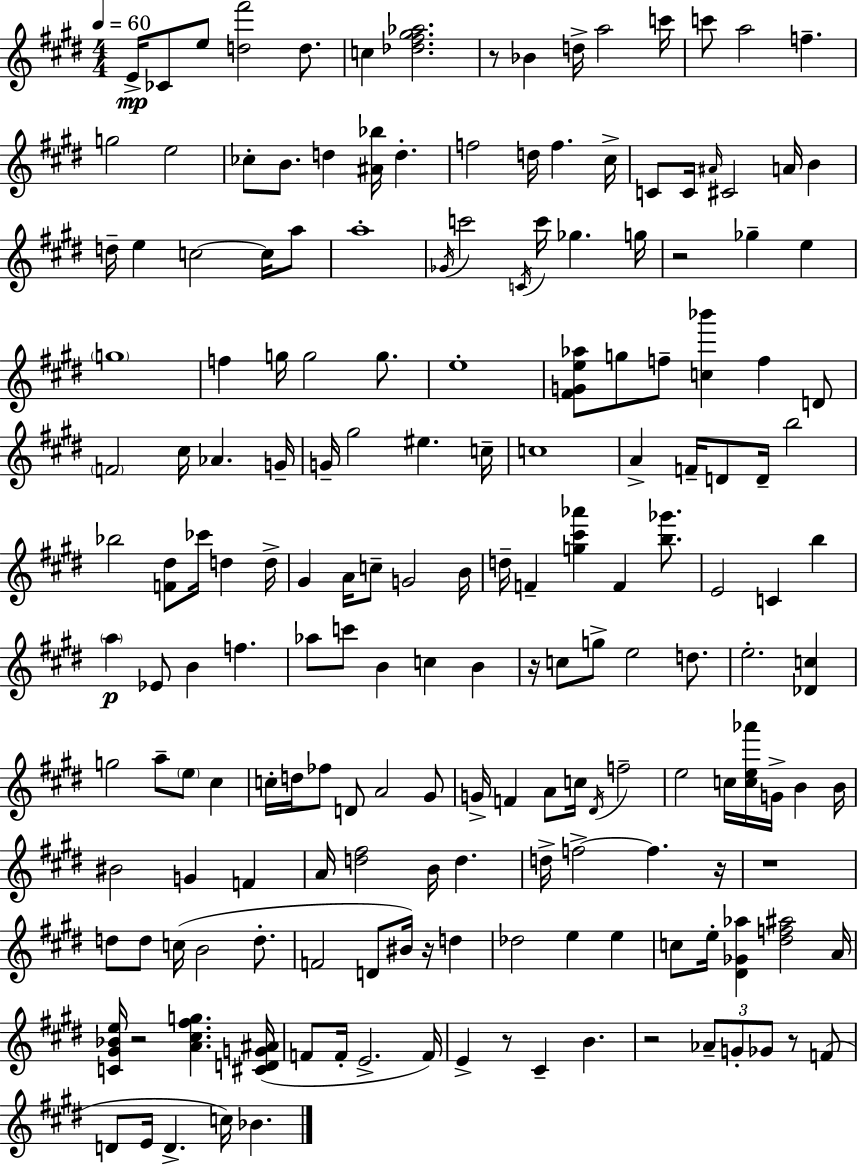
E4/s Cb4/e E5/e [D5,F#6]/h D5/e. C5/q [Db5,F#5,G#5,Ab5]/h. R/e Bb4/q D5/s A5/h C6/s C6/e A5/h F5/q. G5/h E5/h Cb5/e B4/e. D5/q [A#4,Bb5]/s D5/q. F5/h D5/s F5/q. C#5/s C4/e C4/s {A#4/s} C#4/h A4/s B4/q D5/s E5/q C5/h C5/s A5/e A5/w {Gb4/s} C6/h {C4/s} C6/s Gb5/q. G5/s R/h Gb5/q E5/q G5/w F5/q G5/s G5/h G5/e. E5/w [F#4,G4,E5,Ab5]/e G5/e F5/e [C5,Bb6]/q F5/q D4/e F4/h C#5/s Ab4/q. G4/s G4/s G#5/h E#5/q. C5/s C5/w A4/q F4/s D4/e D4/s B5/h Bb5/h [F4,D#5]/e Cb6/s D5/q D5/s G#4/q A4/s C5/e G4/h B4/s D5/s F4/q [G5,C#6,Ab6]/q F4/q [B5,Gb6]/e. E4/h C4/q B5/q A5/q Eb4/e B4/q F5/q. Ab5/e C6/e B4/q C5/q B4/q R/s C5/e G5/e E5/h D5/e. E5/h. [Db4,C5]/q G5/h A5/e E5/e C#5/q C5/s D5/s Fb5/e D4/e A4/h G#4/e G4/s F4/q A4/e C5/s {D#4/s} F5/h E5/h C5/s [C5,E5,Ab6]/s G4/s B4/q B4/s B#4/h G4/q F4/q A4/s [D5,F#5]/h B4/s D5/q. D5/s F5/h F5/q. R/s R/w D5/e D5/e C5/s B4/h D5/e. F4/h D4/e B#4/s R/s D5/q Db5/h E5/q E5/q C5/e E5/s [D#4,Gb4,Ab5]/q [D#5,F5,A#5]/h A4/s [C4,G#4,Bb4,E5]/s R/h [A4,C#5,F#5,G5]/q. [C#4,D4,G4,A#4]/s F4/e F4/s E4/h. F4/s E4/q R/e C#4/q B4/q. R/h 3(Ab4/e G4/e Gb4/e) R/e F4/e D4/e E4/s D4/q. C5/s Bb4/q.